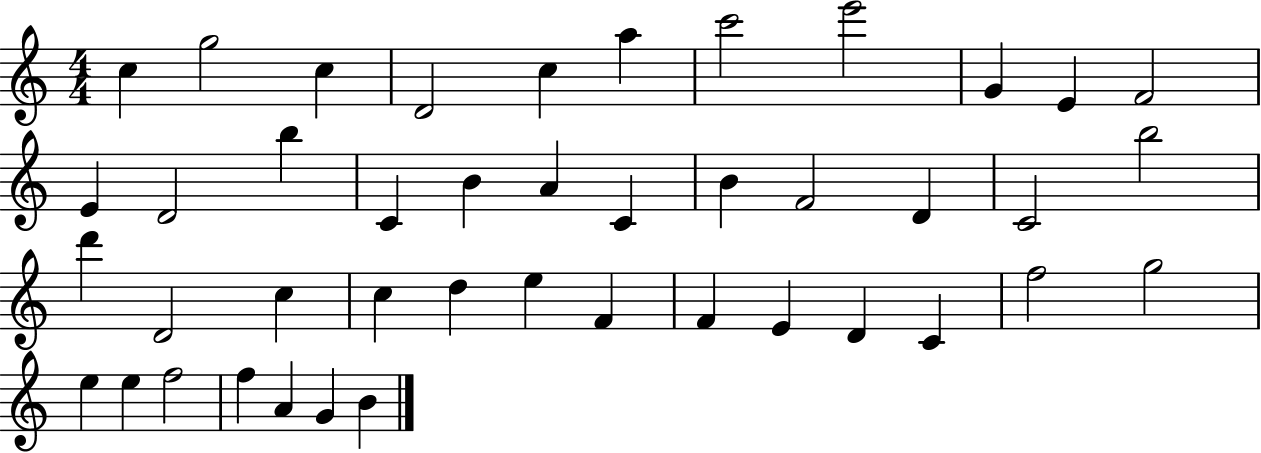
C5/q G5/h C5/q D4/h C5/q A5/q C6/h E6/h G4/q E4/q F4/h E4/q D4/h B5/q C4/q B4/q A4/q C4/q B4/q F4/h D4/q C4/h B5/h D6/q D4/h C5/q C5/q D5/q E5/q F4/q F4/q E4/q D4/q C4/q F5/h G5/h E5/q E5/q F5/h F5/q A4/q G4/q B4/q